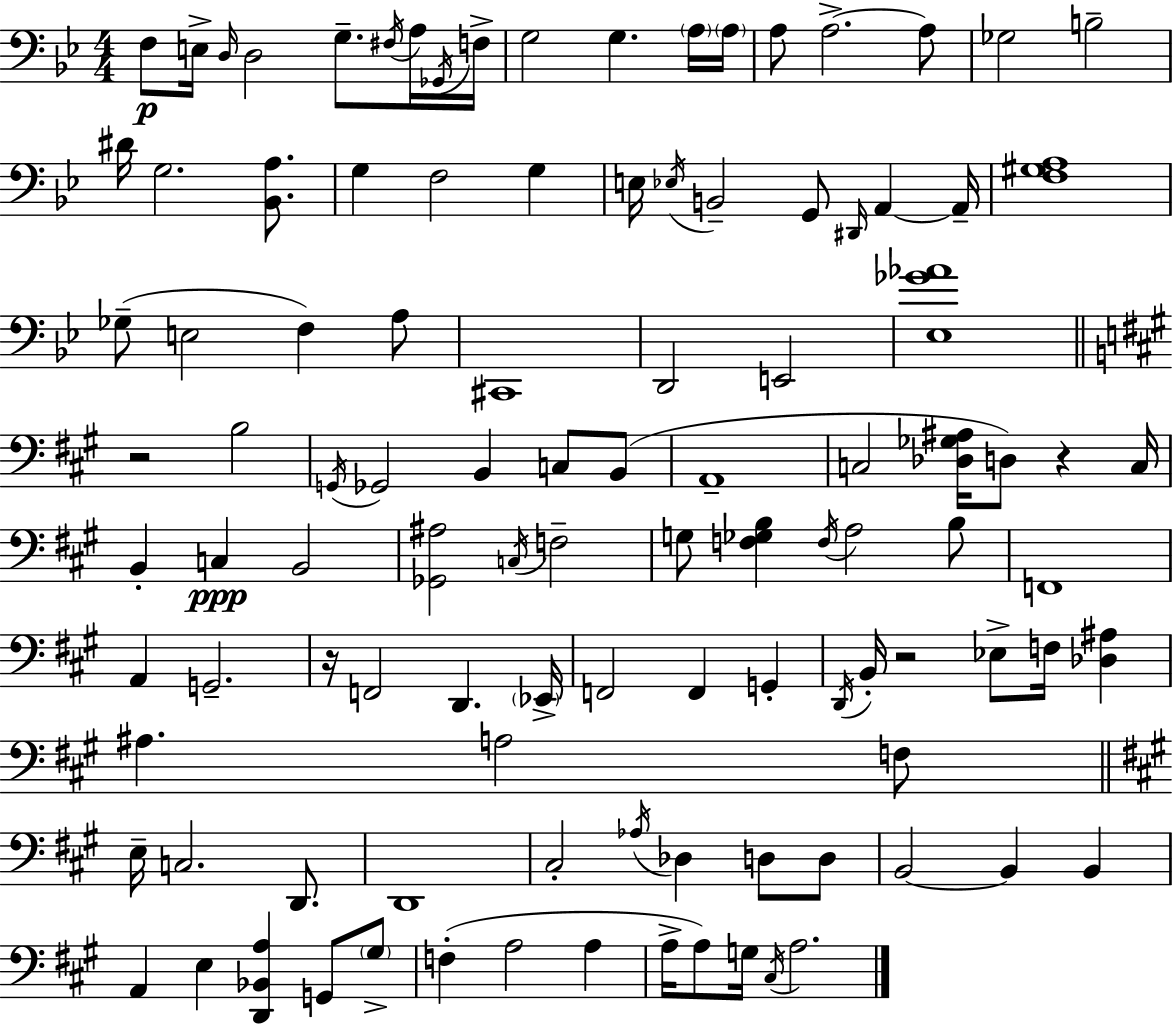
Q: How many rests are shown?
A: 4